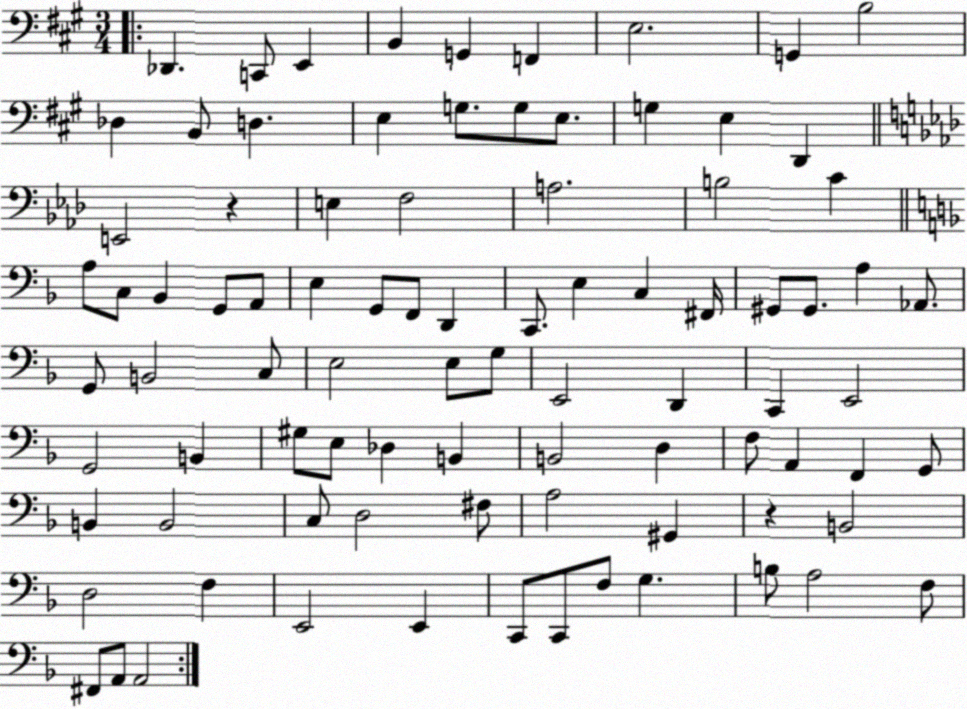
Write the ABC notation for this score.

X:1
T:
M:3/4
L:1/8
K:A clef=bass
|: _D,,3 =C,, E,,2 | B,,2 =G,,2 =F,,2 | E,6 | =G,,2 B,4 |
_D,2 B,, =D,3 | E,2 =G,3/2 =G, E,3/2 | =G,2 E,2 D,,2 ||
K:Fm clef=bass
=E,,4 z2 | =E,2 F,4 | =A,6 | =B,4 C2 ||
K:F clef=bass
A, C, B,,2 G,, A,, | E,2 G,, F,, D,,2 | C,,3/2 E,2 C,2 ^F,,/2 | ^G,, ^G,,3/2 A,2 _A,,3/2 |
G,, =B,,4 C, | E,4 E, G, | E,,4 D,,2 | C,,2 E,,4 |
G,,4 =B,,2 | ^G, E, _D,2 =B,,2 | =B,,4 D,2 | F, A,,2 F,,2 G,, |
=B,,2 =B,,4 | C, D,4 ^F, | A,4 ^G,,2 | z2 =B,,4 |
D,4 F,2 | E,,4 E,,2 | C,, C,, F, G,3 | =B, A,4 F, |
^F,, A,, A,,4 :|